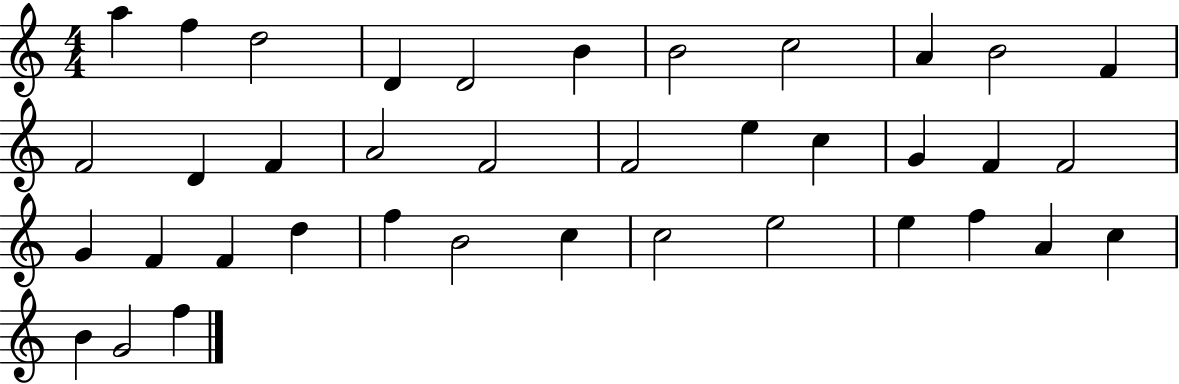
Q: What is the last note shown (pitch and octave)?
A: F5